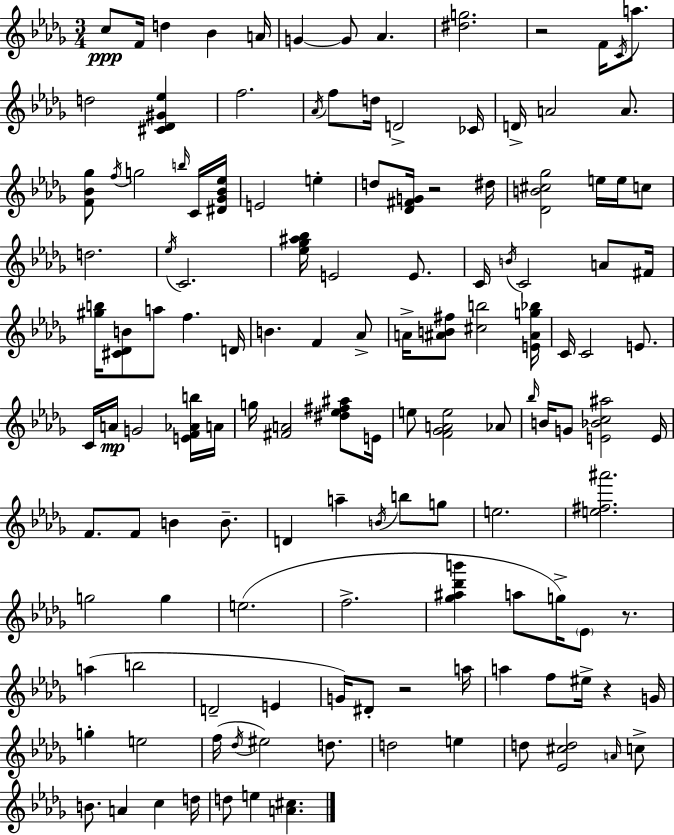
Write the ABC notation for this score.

X:1
T:
M:3/4
L:1/8
K:Bbm
!ppp!c F/2 =d2 B2 =A/2 | =G2- =G A3 | [^d=g]6 | z4 F/2 {/C/2} =a3/2 |
=d4 [^C_D^Ge]2 | f6 | {/A/2} f =d/2 !accent!=D4 _C/2 | !accent!=D/2 =A4 =A3/2 |
[FBg] {/f/2} =g4 {=b/2} C/2 [^D_G_Be]/2 | =E4 .=e2 | =d [_D^F=G]/2 z4 ^d/2 | [D=B^cg]4 =e/2 =e/2 =c |
=d6 | {/e/2} C6 | [eg^ab]/2 =E4 =E3/2 | C/2 {/=B/2} C4 =A ^F/2 |
[^g=b]/2 [^CD=B] =a f3 =D/2 | =B3 F2 !accent!A | !accent!=A/2 [^A=B^f] [^c=b]4 [=E^A=g_b]/2 | C/2 C4 =E3/2 |
C/2 !mp!=A/2 =G4 [=EF_A=b]/2 =A/2 | =g/2 [^F=A]4 [^de^f^a] =E/2 | =e [FG=A=e]4 _A | {b/2} =B/2 =G [=E_Bc^a]4 =E/2 |
F3/2 F =B2 !tenuto!=B3/2 | =D2 !tenuto!=a2 {/=B/2} =b =g | =e6 | [=e^f^a']6 |
=g4 =g2 | (=e6 | !accent!f6 | [g^ad'=b']2 =a !accent!=g/2) E z3/2 |
(=a2 =b4 | !tenuto!=D4 =E2 | =G/2) .^D z4 =a/2 | =a2 f !accent!^e/2 z2 =G/2 |
.=g2 =e4 | (f/2 {/d/2} ^e4) =d3/2 | =d4 =e2 | =d [E^c=d]4 {=A/2} !accent!=c |
=B3/2 =A2 c2 =d/2 | =d =e2 [=A^c]3 |]